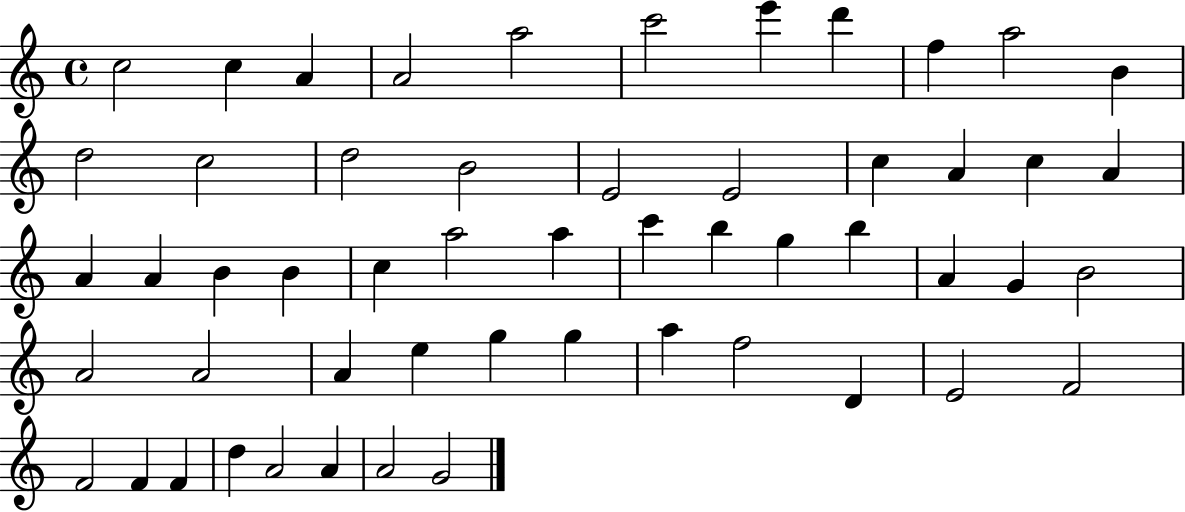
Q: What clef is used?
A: treble